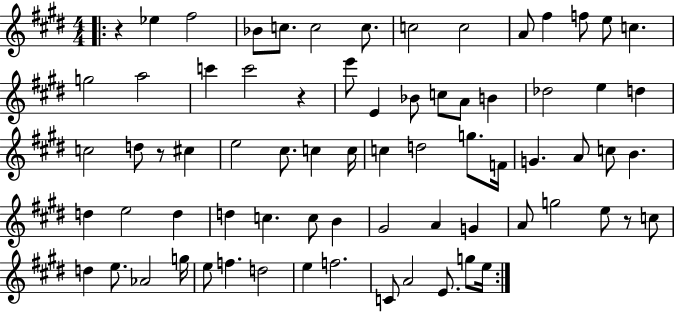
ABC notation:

X:1
T:
M:4/4
L:1/8
K:E
|: z2 _e2 f4 | _B =c3/2 =c4 =c3/2 | =c4 =c4 | A f2 =f e =c3 |
=g4 a4 | =c'2 =c'4 z2 | e' E2 _B =c A =B2 | _d4 e2 =d2 |
=c4 =d z ^c2 | e4 c3/2 =c2 =c/2 | =c2 =d4 =g3/2 =F/2 | =G3 A =c B3 |
=d2 e4 =d2 | =d2 =c3 =c B2 | G4 A2 =G2 | A =g4 e z =c |
=d2 e3/2 _A4 =g/2 | e =f3 =d4 | e2 =f6 | =C A4 E3/2 =g e/2 :|